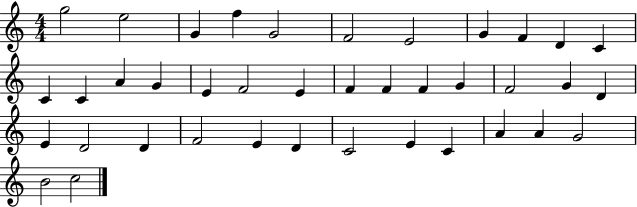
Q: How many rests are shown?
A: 0